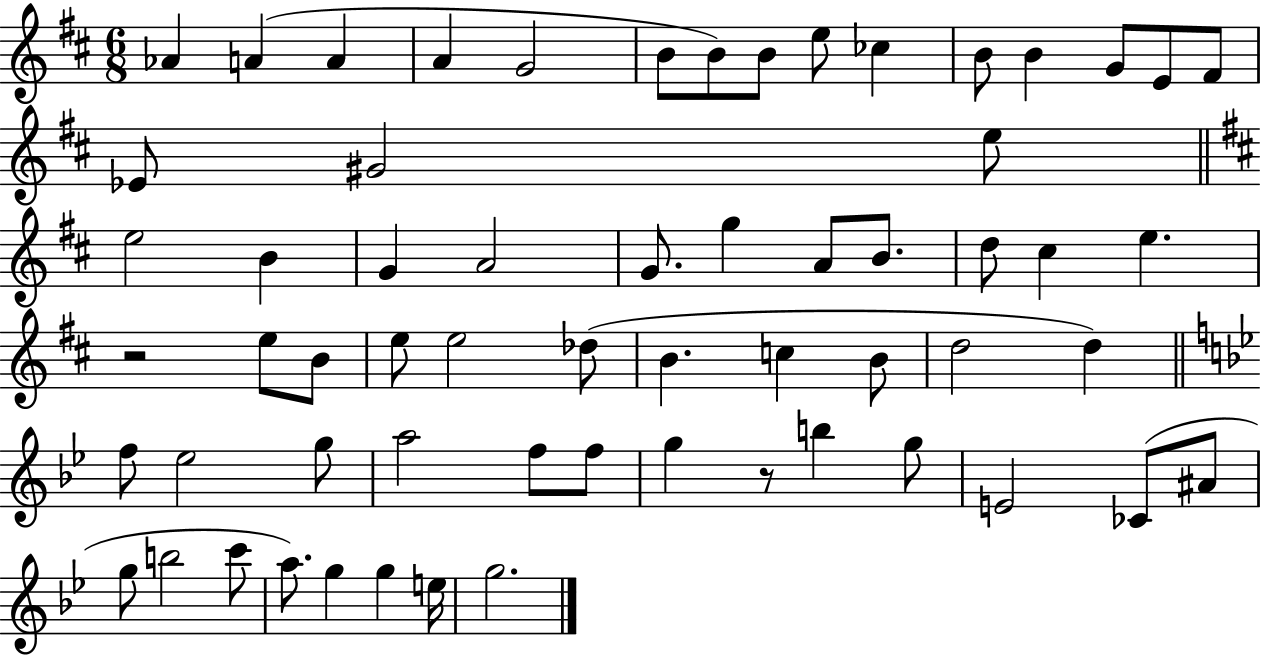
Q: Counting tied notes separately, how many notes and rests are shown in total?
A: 61